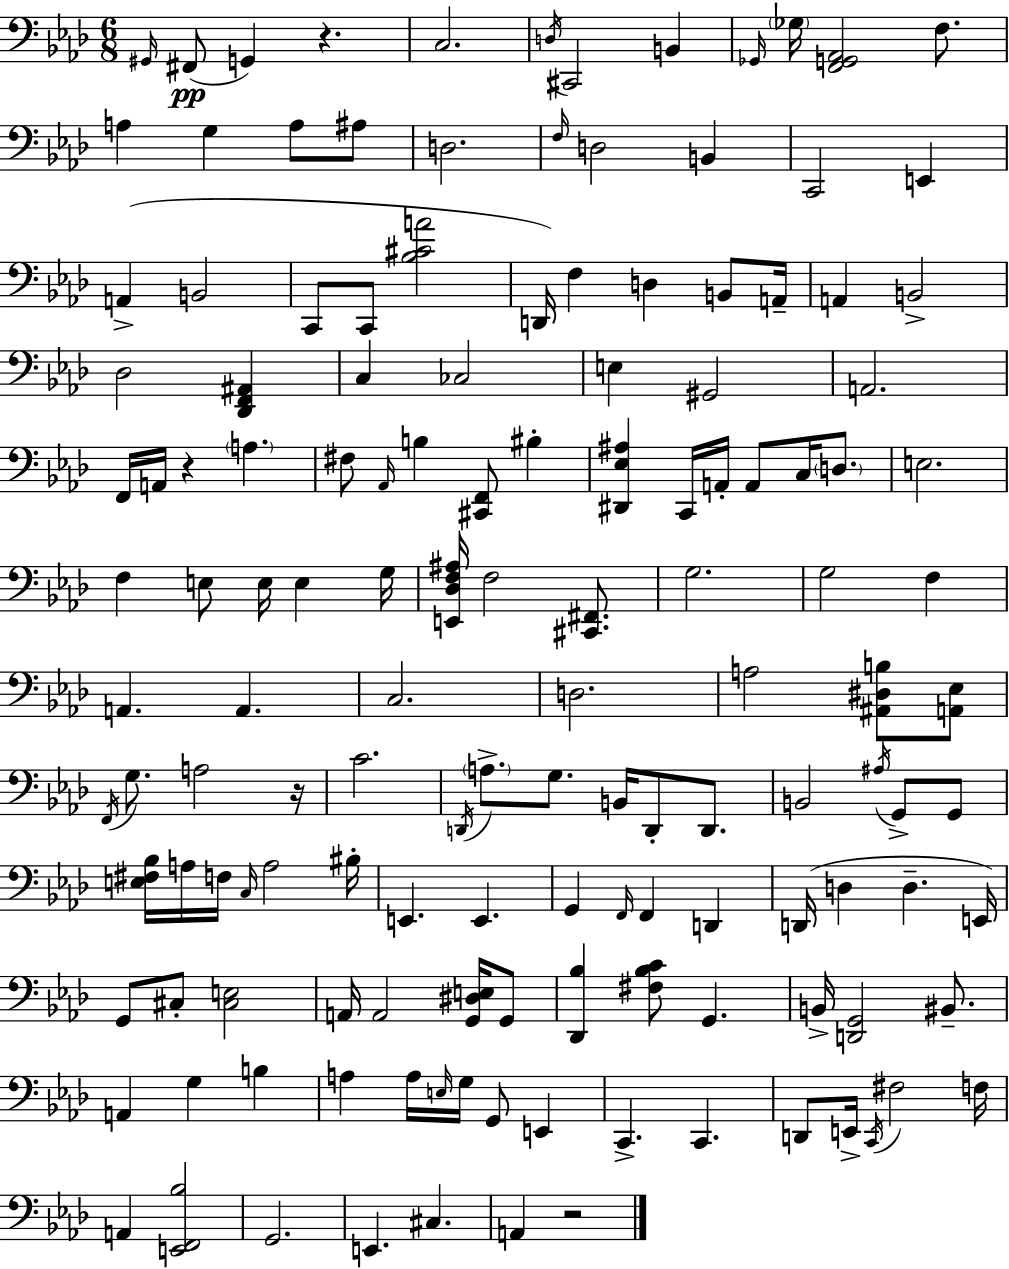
X:1
T:
M:6/8
L:1/8
K:Ab clef=bass
{^G,,/2} (!pp!^F,, =G,,2) z3 | C,6 | {/=D,/2} ^C,,4 =B,,2 | {_G,,/2} _G,/2 [F,,=G,,A,,]4 F,3/2 |
=A,2 G,2 =A, ^A, | =D,6 | {F,/2} =D,4 =B,,2 | C,,4 =E,,2 |
(!accent!=A,,2 =B,,4 | C,, C,, [B,^C=A]4 | =D,,/2) F,2 =D,2 =B,, !tenuto!=A,,/2 | =A,,2 !accent!=B,,4 |
D,4 [D,,F,,^A,,]2 | C,2 _C,4 | =E,2 ^G,,4 | =A,,6 |
F,,/2 =A,,/2 z2 =A,3 | ^F, {A,,/2} =B,2 [^C,,=F,,] .^B,2 | [^D,,E,^A,]2 C,,/2 .=A,,/2 =A,, C,/2 =D,3/2 | =E,6 |
F,2 =E, =E,/2 =E,2 G,/2 | [=E,,D,F,^A,]/2 F,4 [^C,,^F,,]3/2 | G,6 | G,4 F,2 |
=A,,3 =A,,3 | C,6 | =D,6 | =A,4 [^A,,^D,=B,] [=A,,E,] |
{/F,,/2} G,3/2 =A,4 z/2 | C6 | {/=D,,/2} !accent!=A,3/2 G,3/2 =B,,/2 .=D,, =D,,3/2 | =B,,4 {/^A,/2} !accent!G,, G,, |
[=E,^F,B,]/2 =A,/2 =F,/2 {C,/2} =A,4 .^B,/2 | =E,,3 =E,,3 | G,,2 {F,,/2} F,,2 =D,,2 | (=D,,/2 =D,2 !tenuto!=D,3 =E,,/2) |
G,, .^C, [^C,=E,]4 | =A,,/2 =A,,4 [G,,^D,=E,]/2 G,, | [D,,B,]2 [^F,B,C] G,,3 | !accent!=B,,/2 [=D,,G,,]4 !tenuto!^B,,3/2 |
=A,,2 G,2 =B,2 | =A,2 =A,/2 {=E,/2} G,/2 G,, =E,,2 | !accent!C,,3 C,,3 | =D,, !accent!=E,,/2 {/C,,/2} ^F,4 =F,/2 |
=A,,2 [=E,,F,,B,]4 | G,,6 | =E,,3 ^C,3 | =A,,2 z4 |]